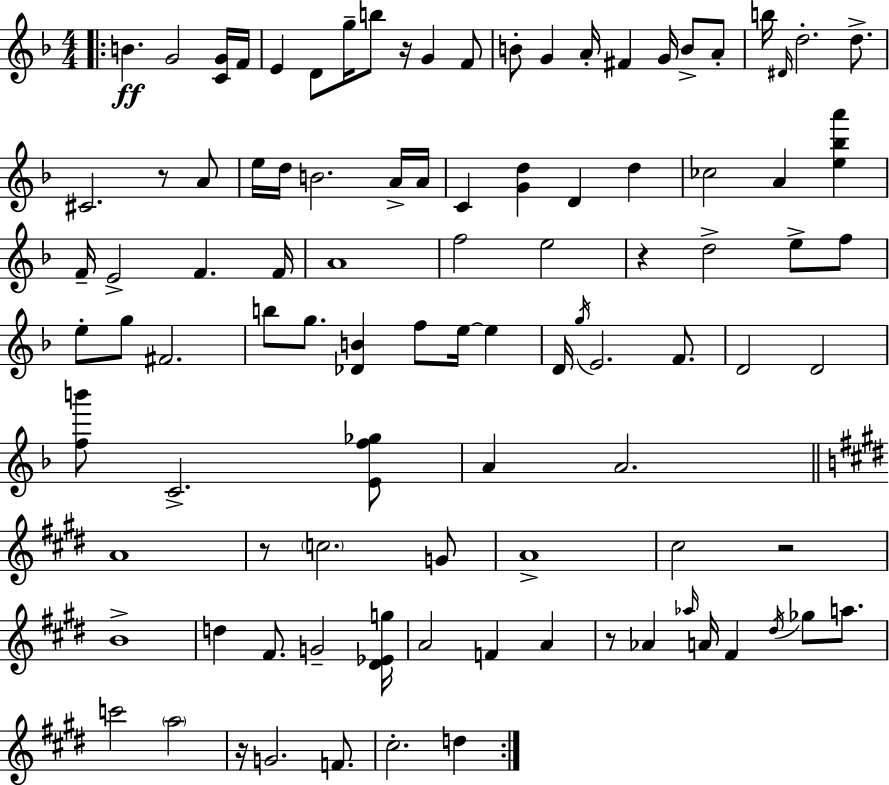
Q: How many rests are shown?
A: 7